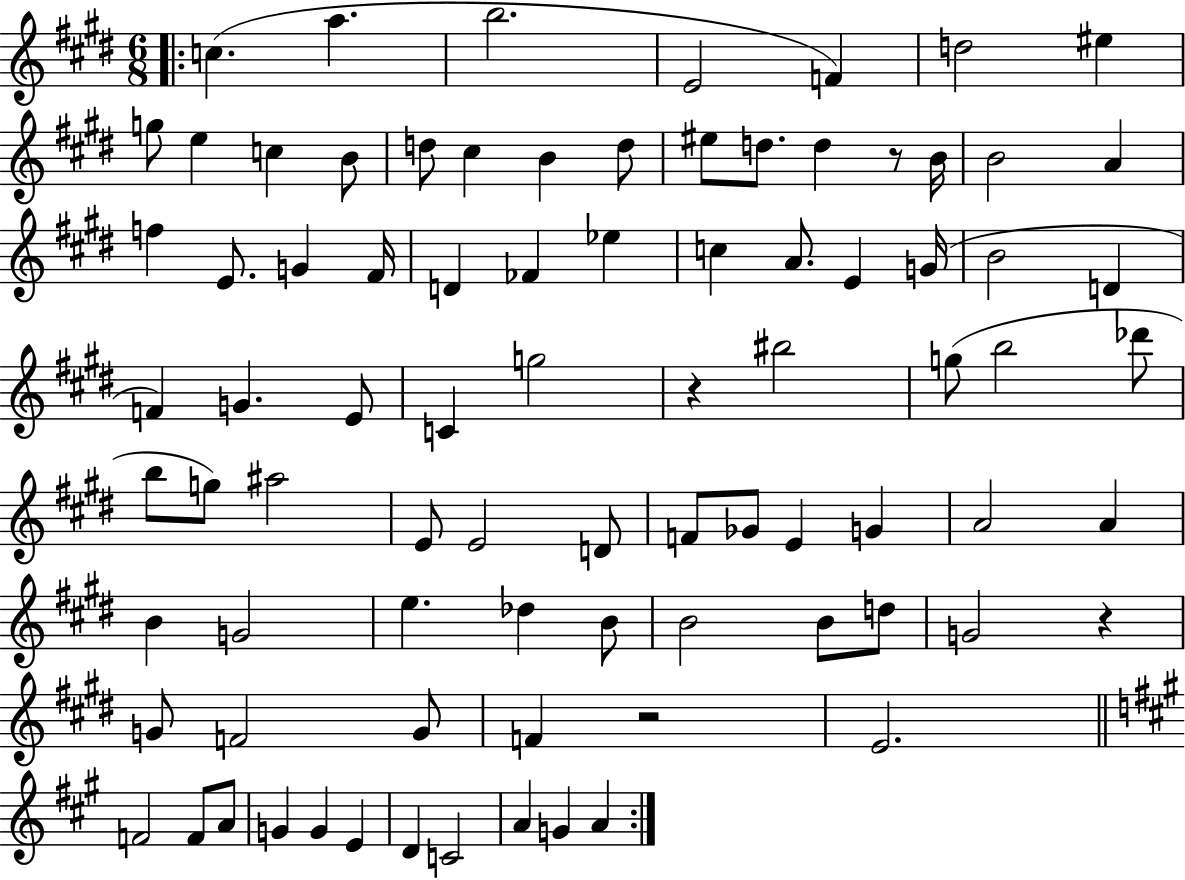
X:1
T:
M:6/8
L:1/8
K:E
|: (=c3 a3 | b6 | E4 =F2) | =d4 ^e2 |
=g e2 =c2 B | =d c2 B2 =d | ^e =d3/2 =d2 z B/2 | B4 A2 |
=f2 E3/2 =G2 ^F/2 | =D2 _F2 _e2 | =c2 A3/2 E2 (=G/2 | B4 =D2 |
=F2) =G3 E | =C2 =g4 | z2 ^b4 | (=g b4 _d' |
b =g) ^a4 | E E4 =D | =F _G E2 =G2 | A4 A2 |
B2 =G4 | e3 _d2 B | B4 B =d | =G4 z2 |
=G =F4 =G | =F2 z4 | E6 ||
K:A
=F4 =F A | =G2 =G2 E2 | D2 =C4 | A2 =G2 A2 :|